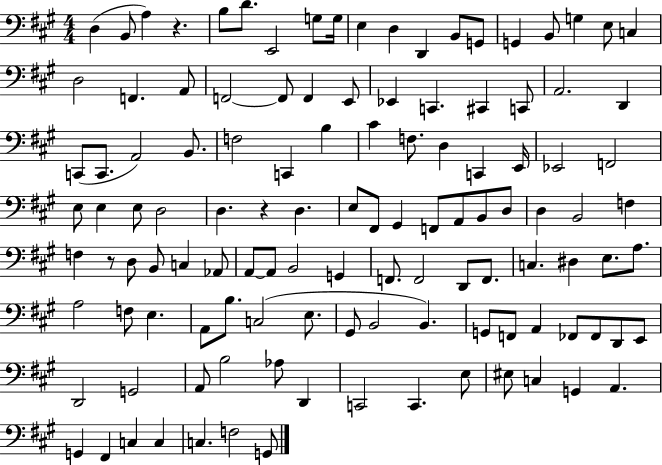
D3/q B2/e A3/q R/q. B3/e D4/e. E2/h G3/e G3/s E3/q D3/q D2/q B2/e G2/e G2/q B2/e G3/q E3/e C3/q D3/h F2/q. A2/e F2/h F2/e F2/q E2/e Eb2/q C2/q. C#2/q C2/e A2/h. D2/q C2/e C2/e. A2/h B2/e. F3/h C2/q B3/q C#4/q F3/e. D3/q C2/q E2/s Eb2/h F2/h E3/e E3/q E3/e D3/h D3/q. R/q D3/q. E3/e F#2/e G#2/q F2/e A2/e B2/e D3/e D3/q B2/h F3/q F3/q R/e D3/e B2/e C3/q Ab2/e A2/e A2/e B2/h G2/q F2/e. F2/h D2/e F2/e. C3/q. D#3/q E3/e. A3/e. A3/h F3/e E3/q. A2/e B3/e. C3/h E3/e. G#2/e B2/h B2/q. G2/e F2/e A2/q Fb2/e Fb2/e D2/e E2/e D2/h G2/h A2/e B3/h Ab3/e D2/q C2/h C2/q. E3/e E#3/e C3/q G2/q A2/q. G2/q F#2/q C3/q C3/q C3/q. F3/h G2/e